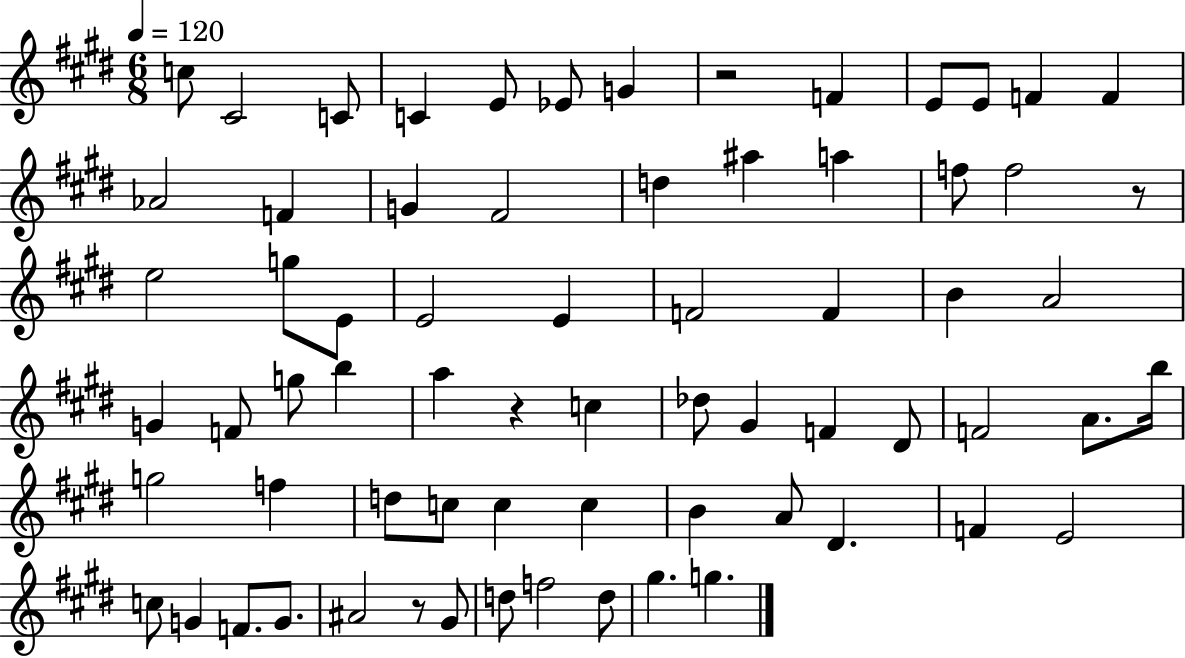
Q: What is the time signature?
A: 6/8